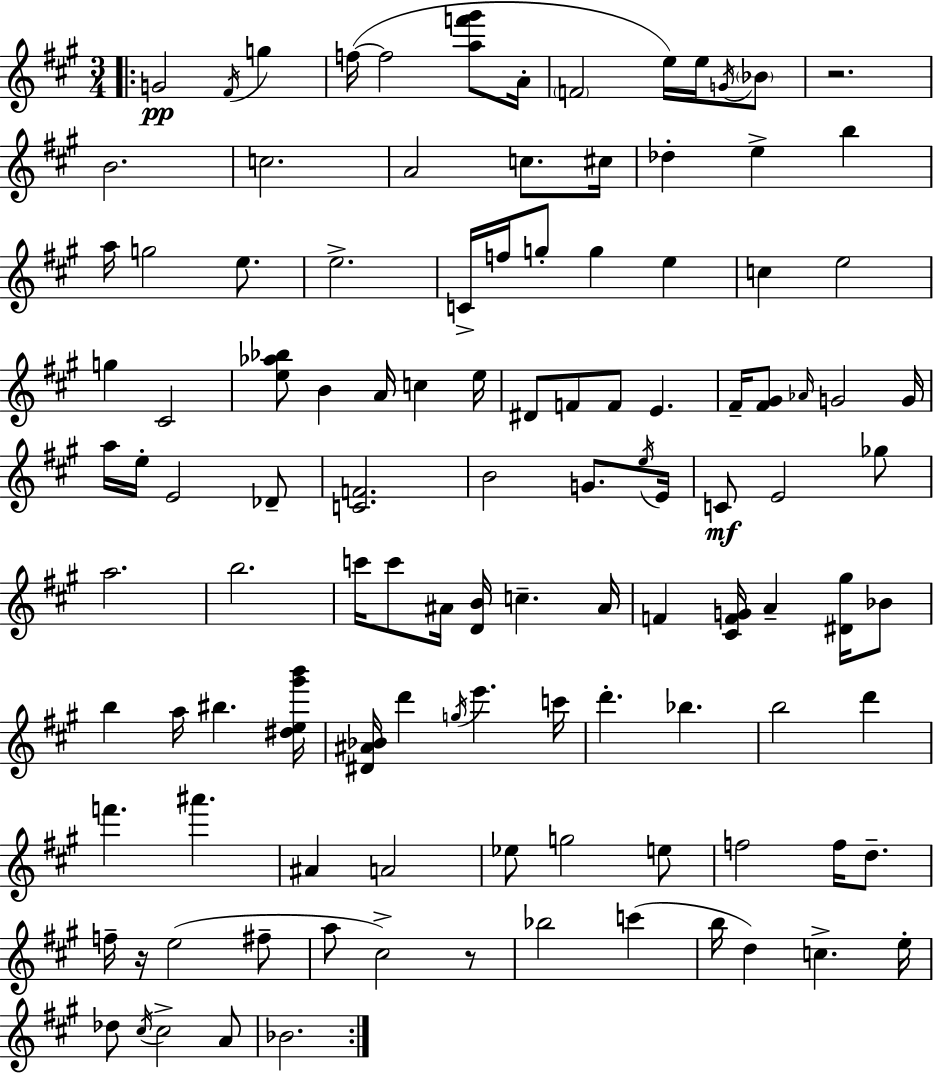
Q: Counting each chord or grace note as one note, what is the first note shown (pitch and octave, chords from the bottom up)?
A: G4